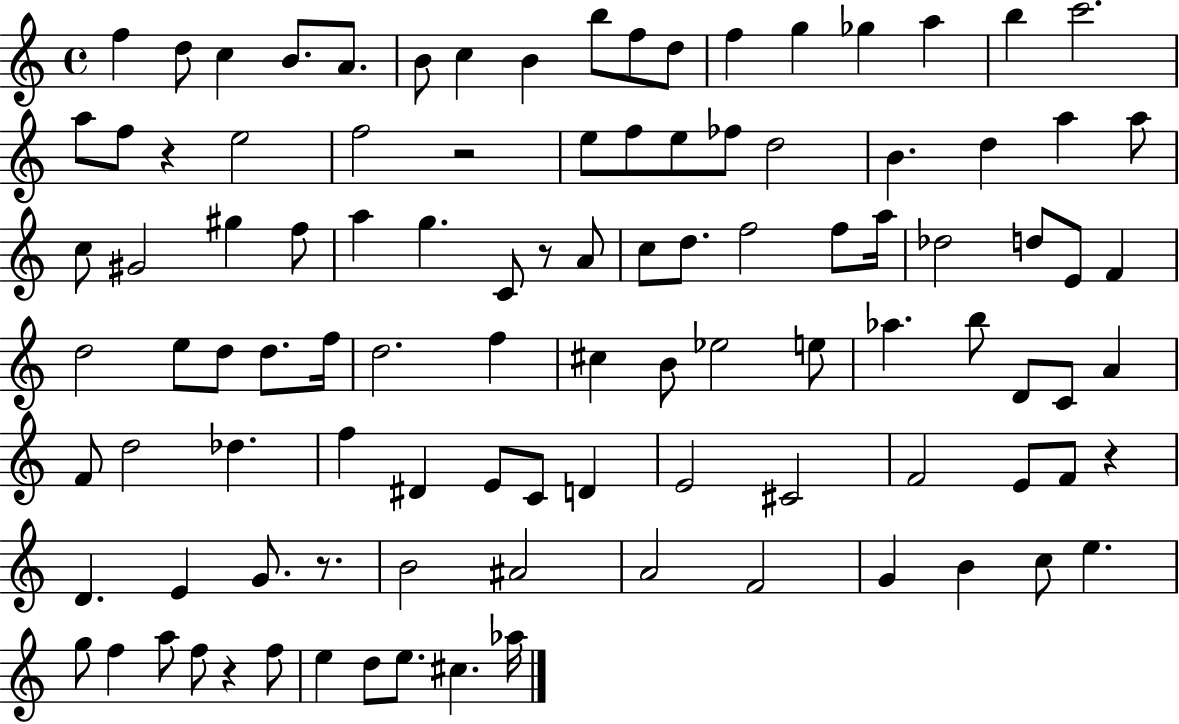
{
  \clef treble
  \time 4/4
  \defaultTimeSignature
  \key c \major
  f''4 d''8 c''4 b'8. a'8. | b'8 c''4 b'4 b''8 f''8 d''8 | f''4 g''4 ges''4 a''4 | b''4 c'''2. | \break a''8 f''8 r4 e''2 | f''2 r2 | e''8 f''8 e''8 fes''8 d''2 | b'4. d''4 a''4 a''8 | \break c''8 gis'2 gis''4 f''8 | a''4 g''4. c'8 r8 a'8 | c''8 d''8. f''2 f''8 a''16 | des''2 d''8 e'8 f'4 | \break d''2 e''8 d''8 d''8. f''16 | d''2. f''4 | cis''4 b'8 ees''2 e''8 | aes''4. b''8 d'8 c'8 a'4 | \break f'8 d''2 des''4. | f''4 dis'4 e'8 c'8 d'4 | e'2 cis'2 | f'2 e'8 f'8 r4 | \break d'4. e'4 g'8. r8. | b'2 ais'2 | a'2 f'2 | g'4 b'4 c''8 e''4. | \break g''8 f''4 a''8 f''8 r4 f''8 | e''4 d''8 e''8. cis''4. aes''16 | \bar "|."
}